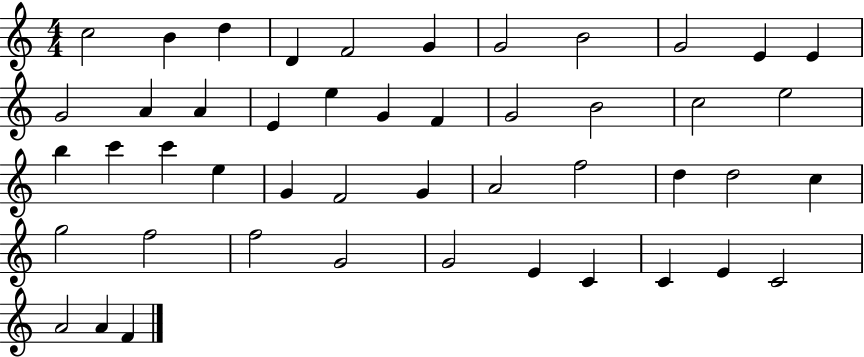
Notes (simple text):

C5/h B4/q D5/q D4/q F4/h G4/q G4/h B4/h G4/h E4/q E4/q G4/h A4/q A4/q E4/q E5/q G4/q F4/q G4/h B4/h C5/h E5/h B5/q C6/q C6/q E5/q G4/q F4/h G4/q A4/h F5/h D5/q D5/h C5/q G5/h F5/h F5/h G4/h G4/h E4/q C4/q C4/q E4/q C4/h A4/h A4/q F4/q